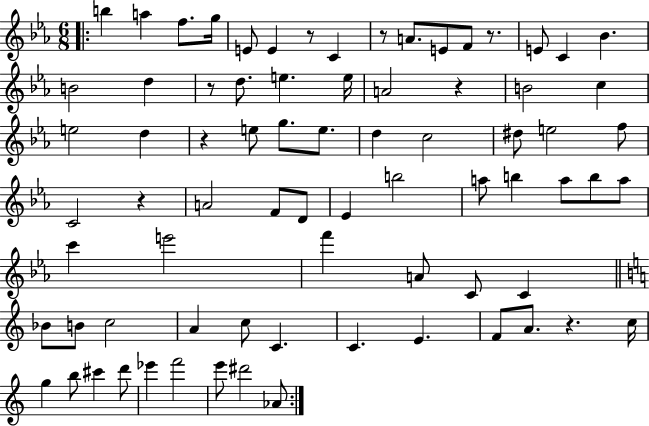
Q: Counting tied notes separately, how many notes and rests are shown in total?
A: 76